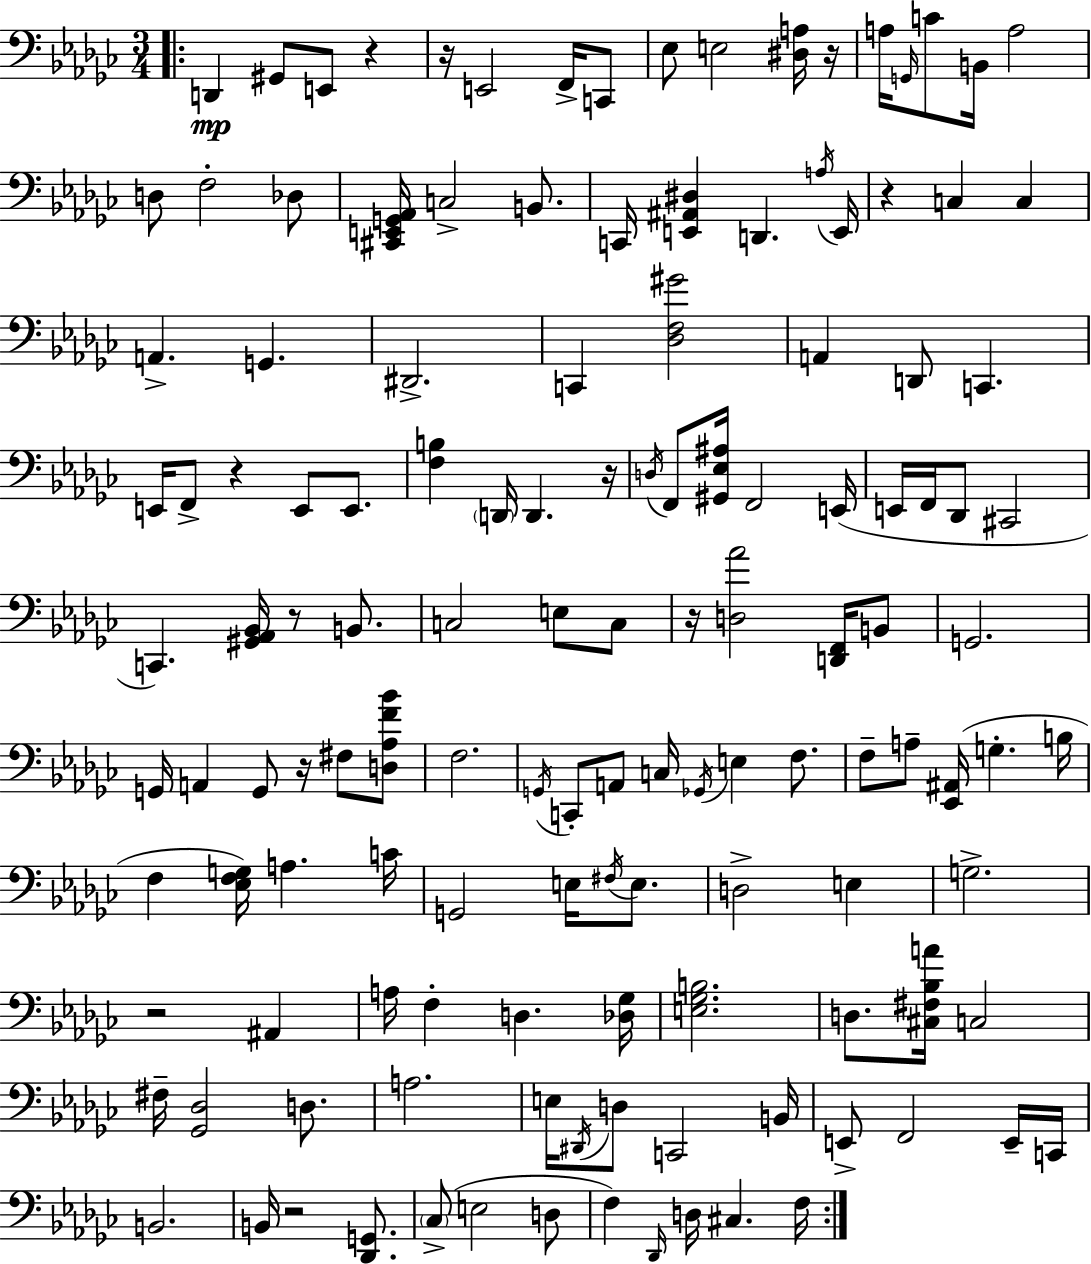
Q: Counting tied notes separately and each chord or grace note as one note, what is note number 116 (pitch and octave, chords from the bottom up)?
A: Cb3